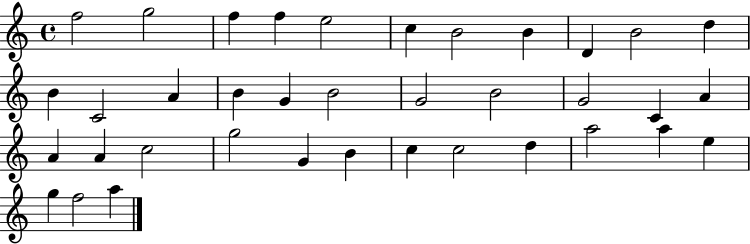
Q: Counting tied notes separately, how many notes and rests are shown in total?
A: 37